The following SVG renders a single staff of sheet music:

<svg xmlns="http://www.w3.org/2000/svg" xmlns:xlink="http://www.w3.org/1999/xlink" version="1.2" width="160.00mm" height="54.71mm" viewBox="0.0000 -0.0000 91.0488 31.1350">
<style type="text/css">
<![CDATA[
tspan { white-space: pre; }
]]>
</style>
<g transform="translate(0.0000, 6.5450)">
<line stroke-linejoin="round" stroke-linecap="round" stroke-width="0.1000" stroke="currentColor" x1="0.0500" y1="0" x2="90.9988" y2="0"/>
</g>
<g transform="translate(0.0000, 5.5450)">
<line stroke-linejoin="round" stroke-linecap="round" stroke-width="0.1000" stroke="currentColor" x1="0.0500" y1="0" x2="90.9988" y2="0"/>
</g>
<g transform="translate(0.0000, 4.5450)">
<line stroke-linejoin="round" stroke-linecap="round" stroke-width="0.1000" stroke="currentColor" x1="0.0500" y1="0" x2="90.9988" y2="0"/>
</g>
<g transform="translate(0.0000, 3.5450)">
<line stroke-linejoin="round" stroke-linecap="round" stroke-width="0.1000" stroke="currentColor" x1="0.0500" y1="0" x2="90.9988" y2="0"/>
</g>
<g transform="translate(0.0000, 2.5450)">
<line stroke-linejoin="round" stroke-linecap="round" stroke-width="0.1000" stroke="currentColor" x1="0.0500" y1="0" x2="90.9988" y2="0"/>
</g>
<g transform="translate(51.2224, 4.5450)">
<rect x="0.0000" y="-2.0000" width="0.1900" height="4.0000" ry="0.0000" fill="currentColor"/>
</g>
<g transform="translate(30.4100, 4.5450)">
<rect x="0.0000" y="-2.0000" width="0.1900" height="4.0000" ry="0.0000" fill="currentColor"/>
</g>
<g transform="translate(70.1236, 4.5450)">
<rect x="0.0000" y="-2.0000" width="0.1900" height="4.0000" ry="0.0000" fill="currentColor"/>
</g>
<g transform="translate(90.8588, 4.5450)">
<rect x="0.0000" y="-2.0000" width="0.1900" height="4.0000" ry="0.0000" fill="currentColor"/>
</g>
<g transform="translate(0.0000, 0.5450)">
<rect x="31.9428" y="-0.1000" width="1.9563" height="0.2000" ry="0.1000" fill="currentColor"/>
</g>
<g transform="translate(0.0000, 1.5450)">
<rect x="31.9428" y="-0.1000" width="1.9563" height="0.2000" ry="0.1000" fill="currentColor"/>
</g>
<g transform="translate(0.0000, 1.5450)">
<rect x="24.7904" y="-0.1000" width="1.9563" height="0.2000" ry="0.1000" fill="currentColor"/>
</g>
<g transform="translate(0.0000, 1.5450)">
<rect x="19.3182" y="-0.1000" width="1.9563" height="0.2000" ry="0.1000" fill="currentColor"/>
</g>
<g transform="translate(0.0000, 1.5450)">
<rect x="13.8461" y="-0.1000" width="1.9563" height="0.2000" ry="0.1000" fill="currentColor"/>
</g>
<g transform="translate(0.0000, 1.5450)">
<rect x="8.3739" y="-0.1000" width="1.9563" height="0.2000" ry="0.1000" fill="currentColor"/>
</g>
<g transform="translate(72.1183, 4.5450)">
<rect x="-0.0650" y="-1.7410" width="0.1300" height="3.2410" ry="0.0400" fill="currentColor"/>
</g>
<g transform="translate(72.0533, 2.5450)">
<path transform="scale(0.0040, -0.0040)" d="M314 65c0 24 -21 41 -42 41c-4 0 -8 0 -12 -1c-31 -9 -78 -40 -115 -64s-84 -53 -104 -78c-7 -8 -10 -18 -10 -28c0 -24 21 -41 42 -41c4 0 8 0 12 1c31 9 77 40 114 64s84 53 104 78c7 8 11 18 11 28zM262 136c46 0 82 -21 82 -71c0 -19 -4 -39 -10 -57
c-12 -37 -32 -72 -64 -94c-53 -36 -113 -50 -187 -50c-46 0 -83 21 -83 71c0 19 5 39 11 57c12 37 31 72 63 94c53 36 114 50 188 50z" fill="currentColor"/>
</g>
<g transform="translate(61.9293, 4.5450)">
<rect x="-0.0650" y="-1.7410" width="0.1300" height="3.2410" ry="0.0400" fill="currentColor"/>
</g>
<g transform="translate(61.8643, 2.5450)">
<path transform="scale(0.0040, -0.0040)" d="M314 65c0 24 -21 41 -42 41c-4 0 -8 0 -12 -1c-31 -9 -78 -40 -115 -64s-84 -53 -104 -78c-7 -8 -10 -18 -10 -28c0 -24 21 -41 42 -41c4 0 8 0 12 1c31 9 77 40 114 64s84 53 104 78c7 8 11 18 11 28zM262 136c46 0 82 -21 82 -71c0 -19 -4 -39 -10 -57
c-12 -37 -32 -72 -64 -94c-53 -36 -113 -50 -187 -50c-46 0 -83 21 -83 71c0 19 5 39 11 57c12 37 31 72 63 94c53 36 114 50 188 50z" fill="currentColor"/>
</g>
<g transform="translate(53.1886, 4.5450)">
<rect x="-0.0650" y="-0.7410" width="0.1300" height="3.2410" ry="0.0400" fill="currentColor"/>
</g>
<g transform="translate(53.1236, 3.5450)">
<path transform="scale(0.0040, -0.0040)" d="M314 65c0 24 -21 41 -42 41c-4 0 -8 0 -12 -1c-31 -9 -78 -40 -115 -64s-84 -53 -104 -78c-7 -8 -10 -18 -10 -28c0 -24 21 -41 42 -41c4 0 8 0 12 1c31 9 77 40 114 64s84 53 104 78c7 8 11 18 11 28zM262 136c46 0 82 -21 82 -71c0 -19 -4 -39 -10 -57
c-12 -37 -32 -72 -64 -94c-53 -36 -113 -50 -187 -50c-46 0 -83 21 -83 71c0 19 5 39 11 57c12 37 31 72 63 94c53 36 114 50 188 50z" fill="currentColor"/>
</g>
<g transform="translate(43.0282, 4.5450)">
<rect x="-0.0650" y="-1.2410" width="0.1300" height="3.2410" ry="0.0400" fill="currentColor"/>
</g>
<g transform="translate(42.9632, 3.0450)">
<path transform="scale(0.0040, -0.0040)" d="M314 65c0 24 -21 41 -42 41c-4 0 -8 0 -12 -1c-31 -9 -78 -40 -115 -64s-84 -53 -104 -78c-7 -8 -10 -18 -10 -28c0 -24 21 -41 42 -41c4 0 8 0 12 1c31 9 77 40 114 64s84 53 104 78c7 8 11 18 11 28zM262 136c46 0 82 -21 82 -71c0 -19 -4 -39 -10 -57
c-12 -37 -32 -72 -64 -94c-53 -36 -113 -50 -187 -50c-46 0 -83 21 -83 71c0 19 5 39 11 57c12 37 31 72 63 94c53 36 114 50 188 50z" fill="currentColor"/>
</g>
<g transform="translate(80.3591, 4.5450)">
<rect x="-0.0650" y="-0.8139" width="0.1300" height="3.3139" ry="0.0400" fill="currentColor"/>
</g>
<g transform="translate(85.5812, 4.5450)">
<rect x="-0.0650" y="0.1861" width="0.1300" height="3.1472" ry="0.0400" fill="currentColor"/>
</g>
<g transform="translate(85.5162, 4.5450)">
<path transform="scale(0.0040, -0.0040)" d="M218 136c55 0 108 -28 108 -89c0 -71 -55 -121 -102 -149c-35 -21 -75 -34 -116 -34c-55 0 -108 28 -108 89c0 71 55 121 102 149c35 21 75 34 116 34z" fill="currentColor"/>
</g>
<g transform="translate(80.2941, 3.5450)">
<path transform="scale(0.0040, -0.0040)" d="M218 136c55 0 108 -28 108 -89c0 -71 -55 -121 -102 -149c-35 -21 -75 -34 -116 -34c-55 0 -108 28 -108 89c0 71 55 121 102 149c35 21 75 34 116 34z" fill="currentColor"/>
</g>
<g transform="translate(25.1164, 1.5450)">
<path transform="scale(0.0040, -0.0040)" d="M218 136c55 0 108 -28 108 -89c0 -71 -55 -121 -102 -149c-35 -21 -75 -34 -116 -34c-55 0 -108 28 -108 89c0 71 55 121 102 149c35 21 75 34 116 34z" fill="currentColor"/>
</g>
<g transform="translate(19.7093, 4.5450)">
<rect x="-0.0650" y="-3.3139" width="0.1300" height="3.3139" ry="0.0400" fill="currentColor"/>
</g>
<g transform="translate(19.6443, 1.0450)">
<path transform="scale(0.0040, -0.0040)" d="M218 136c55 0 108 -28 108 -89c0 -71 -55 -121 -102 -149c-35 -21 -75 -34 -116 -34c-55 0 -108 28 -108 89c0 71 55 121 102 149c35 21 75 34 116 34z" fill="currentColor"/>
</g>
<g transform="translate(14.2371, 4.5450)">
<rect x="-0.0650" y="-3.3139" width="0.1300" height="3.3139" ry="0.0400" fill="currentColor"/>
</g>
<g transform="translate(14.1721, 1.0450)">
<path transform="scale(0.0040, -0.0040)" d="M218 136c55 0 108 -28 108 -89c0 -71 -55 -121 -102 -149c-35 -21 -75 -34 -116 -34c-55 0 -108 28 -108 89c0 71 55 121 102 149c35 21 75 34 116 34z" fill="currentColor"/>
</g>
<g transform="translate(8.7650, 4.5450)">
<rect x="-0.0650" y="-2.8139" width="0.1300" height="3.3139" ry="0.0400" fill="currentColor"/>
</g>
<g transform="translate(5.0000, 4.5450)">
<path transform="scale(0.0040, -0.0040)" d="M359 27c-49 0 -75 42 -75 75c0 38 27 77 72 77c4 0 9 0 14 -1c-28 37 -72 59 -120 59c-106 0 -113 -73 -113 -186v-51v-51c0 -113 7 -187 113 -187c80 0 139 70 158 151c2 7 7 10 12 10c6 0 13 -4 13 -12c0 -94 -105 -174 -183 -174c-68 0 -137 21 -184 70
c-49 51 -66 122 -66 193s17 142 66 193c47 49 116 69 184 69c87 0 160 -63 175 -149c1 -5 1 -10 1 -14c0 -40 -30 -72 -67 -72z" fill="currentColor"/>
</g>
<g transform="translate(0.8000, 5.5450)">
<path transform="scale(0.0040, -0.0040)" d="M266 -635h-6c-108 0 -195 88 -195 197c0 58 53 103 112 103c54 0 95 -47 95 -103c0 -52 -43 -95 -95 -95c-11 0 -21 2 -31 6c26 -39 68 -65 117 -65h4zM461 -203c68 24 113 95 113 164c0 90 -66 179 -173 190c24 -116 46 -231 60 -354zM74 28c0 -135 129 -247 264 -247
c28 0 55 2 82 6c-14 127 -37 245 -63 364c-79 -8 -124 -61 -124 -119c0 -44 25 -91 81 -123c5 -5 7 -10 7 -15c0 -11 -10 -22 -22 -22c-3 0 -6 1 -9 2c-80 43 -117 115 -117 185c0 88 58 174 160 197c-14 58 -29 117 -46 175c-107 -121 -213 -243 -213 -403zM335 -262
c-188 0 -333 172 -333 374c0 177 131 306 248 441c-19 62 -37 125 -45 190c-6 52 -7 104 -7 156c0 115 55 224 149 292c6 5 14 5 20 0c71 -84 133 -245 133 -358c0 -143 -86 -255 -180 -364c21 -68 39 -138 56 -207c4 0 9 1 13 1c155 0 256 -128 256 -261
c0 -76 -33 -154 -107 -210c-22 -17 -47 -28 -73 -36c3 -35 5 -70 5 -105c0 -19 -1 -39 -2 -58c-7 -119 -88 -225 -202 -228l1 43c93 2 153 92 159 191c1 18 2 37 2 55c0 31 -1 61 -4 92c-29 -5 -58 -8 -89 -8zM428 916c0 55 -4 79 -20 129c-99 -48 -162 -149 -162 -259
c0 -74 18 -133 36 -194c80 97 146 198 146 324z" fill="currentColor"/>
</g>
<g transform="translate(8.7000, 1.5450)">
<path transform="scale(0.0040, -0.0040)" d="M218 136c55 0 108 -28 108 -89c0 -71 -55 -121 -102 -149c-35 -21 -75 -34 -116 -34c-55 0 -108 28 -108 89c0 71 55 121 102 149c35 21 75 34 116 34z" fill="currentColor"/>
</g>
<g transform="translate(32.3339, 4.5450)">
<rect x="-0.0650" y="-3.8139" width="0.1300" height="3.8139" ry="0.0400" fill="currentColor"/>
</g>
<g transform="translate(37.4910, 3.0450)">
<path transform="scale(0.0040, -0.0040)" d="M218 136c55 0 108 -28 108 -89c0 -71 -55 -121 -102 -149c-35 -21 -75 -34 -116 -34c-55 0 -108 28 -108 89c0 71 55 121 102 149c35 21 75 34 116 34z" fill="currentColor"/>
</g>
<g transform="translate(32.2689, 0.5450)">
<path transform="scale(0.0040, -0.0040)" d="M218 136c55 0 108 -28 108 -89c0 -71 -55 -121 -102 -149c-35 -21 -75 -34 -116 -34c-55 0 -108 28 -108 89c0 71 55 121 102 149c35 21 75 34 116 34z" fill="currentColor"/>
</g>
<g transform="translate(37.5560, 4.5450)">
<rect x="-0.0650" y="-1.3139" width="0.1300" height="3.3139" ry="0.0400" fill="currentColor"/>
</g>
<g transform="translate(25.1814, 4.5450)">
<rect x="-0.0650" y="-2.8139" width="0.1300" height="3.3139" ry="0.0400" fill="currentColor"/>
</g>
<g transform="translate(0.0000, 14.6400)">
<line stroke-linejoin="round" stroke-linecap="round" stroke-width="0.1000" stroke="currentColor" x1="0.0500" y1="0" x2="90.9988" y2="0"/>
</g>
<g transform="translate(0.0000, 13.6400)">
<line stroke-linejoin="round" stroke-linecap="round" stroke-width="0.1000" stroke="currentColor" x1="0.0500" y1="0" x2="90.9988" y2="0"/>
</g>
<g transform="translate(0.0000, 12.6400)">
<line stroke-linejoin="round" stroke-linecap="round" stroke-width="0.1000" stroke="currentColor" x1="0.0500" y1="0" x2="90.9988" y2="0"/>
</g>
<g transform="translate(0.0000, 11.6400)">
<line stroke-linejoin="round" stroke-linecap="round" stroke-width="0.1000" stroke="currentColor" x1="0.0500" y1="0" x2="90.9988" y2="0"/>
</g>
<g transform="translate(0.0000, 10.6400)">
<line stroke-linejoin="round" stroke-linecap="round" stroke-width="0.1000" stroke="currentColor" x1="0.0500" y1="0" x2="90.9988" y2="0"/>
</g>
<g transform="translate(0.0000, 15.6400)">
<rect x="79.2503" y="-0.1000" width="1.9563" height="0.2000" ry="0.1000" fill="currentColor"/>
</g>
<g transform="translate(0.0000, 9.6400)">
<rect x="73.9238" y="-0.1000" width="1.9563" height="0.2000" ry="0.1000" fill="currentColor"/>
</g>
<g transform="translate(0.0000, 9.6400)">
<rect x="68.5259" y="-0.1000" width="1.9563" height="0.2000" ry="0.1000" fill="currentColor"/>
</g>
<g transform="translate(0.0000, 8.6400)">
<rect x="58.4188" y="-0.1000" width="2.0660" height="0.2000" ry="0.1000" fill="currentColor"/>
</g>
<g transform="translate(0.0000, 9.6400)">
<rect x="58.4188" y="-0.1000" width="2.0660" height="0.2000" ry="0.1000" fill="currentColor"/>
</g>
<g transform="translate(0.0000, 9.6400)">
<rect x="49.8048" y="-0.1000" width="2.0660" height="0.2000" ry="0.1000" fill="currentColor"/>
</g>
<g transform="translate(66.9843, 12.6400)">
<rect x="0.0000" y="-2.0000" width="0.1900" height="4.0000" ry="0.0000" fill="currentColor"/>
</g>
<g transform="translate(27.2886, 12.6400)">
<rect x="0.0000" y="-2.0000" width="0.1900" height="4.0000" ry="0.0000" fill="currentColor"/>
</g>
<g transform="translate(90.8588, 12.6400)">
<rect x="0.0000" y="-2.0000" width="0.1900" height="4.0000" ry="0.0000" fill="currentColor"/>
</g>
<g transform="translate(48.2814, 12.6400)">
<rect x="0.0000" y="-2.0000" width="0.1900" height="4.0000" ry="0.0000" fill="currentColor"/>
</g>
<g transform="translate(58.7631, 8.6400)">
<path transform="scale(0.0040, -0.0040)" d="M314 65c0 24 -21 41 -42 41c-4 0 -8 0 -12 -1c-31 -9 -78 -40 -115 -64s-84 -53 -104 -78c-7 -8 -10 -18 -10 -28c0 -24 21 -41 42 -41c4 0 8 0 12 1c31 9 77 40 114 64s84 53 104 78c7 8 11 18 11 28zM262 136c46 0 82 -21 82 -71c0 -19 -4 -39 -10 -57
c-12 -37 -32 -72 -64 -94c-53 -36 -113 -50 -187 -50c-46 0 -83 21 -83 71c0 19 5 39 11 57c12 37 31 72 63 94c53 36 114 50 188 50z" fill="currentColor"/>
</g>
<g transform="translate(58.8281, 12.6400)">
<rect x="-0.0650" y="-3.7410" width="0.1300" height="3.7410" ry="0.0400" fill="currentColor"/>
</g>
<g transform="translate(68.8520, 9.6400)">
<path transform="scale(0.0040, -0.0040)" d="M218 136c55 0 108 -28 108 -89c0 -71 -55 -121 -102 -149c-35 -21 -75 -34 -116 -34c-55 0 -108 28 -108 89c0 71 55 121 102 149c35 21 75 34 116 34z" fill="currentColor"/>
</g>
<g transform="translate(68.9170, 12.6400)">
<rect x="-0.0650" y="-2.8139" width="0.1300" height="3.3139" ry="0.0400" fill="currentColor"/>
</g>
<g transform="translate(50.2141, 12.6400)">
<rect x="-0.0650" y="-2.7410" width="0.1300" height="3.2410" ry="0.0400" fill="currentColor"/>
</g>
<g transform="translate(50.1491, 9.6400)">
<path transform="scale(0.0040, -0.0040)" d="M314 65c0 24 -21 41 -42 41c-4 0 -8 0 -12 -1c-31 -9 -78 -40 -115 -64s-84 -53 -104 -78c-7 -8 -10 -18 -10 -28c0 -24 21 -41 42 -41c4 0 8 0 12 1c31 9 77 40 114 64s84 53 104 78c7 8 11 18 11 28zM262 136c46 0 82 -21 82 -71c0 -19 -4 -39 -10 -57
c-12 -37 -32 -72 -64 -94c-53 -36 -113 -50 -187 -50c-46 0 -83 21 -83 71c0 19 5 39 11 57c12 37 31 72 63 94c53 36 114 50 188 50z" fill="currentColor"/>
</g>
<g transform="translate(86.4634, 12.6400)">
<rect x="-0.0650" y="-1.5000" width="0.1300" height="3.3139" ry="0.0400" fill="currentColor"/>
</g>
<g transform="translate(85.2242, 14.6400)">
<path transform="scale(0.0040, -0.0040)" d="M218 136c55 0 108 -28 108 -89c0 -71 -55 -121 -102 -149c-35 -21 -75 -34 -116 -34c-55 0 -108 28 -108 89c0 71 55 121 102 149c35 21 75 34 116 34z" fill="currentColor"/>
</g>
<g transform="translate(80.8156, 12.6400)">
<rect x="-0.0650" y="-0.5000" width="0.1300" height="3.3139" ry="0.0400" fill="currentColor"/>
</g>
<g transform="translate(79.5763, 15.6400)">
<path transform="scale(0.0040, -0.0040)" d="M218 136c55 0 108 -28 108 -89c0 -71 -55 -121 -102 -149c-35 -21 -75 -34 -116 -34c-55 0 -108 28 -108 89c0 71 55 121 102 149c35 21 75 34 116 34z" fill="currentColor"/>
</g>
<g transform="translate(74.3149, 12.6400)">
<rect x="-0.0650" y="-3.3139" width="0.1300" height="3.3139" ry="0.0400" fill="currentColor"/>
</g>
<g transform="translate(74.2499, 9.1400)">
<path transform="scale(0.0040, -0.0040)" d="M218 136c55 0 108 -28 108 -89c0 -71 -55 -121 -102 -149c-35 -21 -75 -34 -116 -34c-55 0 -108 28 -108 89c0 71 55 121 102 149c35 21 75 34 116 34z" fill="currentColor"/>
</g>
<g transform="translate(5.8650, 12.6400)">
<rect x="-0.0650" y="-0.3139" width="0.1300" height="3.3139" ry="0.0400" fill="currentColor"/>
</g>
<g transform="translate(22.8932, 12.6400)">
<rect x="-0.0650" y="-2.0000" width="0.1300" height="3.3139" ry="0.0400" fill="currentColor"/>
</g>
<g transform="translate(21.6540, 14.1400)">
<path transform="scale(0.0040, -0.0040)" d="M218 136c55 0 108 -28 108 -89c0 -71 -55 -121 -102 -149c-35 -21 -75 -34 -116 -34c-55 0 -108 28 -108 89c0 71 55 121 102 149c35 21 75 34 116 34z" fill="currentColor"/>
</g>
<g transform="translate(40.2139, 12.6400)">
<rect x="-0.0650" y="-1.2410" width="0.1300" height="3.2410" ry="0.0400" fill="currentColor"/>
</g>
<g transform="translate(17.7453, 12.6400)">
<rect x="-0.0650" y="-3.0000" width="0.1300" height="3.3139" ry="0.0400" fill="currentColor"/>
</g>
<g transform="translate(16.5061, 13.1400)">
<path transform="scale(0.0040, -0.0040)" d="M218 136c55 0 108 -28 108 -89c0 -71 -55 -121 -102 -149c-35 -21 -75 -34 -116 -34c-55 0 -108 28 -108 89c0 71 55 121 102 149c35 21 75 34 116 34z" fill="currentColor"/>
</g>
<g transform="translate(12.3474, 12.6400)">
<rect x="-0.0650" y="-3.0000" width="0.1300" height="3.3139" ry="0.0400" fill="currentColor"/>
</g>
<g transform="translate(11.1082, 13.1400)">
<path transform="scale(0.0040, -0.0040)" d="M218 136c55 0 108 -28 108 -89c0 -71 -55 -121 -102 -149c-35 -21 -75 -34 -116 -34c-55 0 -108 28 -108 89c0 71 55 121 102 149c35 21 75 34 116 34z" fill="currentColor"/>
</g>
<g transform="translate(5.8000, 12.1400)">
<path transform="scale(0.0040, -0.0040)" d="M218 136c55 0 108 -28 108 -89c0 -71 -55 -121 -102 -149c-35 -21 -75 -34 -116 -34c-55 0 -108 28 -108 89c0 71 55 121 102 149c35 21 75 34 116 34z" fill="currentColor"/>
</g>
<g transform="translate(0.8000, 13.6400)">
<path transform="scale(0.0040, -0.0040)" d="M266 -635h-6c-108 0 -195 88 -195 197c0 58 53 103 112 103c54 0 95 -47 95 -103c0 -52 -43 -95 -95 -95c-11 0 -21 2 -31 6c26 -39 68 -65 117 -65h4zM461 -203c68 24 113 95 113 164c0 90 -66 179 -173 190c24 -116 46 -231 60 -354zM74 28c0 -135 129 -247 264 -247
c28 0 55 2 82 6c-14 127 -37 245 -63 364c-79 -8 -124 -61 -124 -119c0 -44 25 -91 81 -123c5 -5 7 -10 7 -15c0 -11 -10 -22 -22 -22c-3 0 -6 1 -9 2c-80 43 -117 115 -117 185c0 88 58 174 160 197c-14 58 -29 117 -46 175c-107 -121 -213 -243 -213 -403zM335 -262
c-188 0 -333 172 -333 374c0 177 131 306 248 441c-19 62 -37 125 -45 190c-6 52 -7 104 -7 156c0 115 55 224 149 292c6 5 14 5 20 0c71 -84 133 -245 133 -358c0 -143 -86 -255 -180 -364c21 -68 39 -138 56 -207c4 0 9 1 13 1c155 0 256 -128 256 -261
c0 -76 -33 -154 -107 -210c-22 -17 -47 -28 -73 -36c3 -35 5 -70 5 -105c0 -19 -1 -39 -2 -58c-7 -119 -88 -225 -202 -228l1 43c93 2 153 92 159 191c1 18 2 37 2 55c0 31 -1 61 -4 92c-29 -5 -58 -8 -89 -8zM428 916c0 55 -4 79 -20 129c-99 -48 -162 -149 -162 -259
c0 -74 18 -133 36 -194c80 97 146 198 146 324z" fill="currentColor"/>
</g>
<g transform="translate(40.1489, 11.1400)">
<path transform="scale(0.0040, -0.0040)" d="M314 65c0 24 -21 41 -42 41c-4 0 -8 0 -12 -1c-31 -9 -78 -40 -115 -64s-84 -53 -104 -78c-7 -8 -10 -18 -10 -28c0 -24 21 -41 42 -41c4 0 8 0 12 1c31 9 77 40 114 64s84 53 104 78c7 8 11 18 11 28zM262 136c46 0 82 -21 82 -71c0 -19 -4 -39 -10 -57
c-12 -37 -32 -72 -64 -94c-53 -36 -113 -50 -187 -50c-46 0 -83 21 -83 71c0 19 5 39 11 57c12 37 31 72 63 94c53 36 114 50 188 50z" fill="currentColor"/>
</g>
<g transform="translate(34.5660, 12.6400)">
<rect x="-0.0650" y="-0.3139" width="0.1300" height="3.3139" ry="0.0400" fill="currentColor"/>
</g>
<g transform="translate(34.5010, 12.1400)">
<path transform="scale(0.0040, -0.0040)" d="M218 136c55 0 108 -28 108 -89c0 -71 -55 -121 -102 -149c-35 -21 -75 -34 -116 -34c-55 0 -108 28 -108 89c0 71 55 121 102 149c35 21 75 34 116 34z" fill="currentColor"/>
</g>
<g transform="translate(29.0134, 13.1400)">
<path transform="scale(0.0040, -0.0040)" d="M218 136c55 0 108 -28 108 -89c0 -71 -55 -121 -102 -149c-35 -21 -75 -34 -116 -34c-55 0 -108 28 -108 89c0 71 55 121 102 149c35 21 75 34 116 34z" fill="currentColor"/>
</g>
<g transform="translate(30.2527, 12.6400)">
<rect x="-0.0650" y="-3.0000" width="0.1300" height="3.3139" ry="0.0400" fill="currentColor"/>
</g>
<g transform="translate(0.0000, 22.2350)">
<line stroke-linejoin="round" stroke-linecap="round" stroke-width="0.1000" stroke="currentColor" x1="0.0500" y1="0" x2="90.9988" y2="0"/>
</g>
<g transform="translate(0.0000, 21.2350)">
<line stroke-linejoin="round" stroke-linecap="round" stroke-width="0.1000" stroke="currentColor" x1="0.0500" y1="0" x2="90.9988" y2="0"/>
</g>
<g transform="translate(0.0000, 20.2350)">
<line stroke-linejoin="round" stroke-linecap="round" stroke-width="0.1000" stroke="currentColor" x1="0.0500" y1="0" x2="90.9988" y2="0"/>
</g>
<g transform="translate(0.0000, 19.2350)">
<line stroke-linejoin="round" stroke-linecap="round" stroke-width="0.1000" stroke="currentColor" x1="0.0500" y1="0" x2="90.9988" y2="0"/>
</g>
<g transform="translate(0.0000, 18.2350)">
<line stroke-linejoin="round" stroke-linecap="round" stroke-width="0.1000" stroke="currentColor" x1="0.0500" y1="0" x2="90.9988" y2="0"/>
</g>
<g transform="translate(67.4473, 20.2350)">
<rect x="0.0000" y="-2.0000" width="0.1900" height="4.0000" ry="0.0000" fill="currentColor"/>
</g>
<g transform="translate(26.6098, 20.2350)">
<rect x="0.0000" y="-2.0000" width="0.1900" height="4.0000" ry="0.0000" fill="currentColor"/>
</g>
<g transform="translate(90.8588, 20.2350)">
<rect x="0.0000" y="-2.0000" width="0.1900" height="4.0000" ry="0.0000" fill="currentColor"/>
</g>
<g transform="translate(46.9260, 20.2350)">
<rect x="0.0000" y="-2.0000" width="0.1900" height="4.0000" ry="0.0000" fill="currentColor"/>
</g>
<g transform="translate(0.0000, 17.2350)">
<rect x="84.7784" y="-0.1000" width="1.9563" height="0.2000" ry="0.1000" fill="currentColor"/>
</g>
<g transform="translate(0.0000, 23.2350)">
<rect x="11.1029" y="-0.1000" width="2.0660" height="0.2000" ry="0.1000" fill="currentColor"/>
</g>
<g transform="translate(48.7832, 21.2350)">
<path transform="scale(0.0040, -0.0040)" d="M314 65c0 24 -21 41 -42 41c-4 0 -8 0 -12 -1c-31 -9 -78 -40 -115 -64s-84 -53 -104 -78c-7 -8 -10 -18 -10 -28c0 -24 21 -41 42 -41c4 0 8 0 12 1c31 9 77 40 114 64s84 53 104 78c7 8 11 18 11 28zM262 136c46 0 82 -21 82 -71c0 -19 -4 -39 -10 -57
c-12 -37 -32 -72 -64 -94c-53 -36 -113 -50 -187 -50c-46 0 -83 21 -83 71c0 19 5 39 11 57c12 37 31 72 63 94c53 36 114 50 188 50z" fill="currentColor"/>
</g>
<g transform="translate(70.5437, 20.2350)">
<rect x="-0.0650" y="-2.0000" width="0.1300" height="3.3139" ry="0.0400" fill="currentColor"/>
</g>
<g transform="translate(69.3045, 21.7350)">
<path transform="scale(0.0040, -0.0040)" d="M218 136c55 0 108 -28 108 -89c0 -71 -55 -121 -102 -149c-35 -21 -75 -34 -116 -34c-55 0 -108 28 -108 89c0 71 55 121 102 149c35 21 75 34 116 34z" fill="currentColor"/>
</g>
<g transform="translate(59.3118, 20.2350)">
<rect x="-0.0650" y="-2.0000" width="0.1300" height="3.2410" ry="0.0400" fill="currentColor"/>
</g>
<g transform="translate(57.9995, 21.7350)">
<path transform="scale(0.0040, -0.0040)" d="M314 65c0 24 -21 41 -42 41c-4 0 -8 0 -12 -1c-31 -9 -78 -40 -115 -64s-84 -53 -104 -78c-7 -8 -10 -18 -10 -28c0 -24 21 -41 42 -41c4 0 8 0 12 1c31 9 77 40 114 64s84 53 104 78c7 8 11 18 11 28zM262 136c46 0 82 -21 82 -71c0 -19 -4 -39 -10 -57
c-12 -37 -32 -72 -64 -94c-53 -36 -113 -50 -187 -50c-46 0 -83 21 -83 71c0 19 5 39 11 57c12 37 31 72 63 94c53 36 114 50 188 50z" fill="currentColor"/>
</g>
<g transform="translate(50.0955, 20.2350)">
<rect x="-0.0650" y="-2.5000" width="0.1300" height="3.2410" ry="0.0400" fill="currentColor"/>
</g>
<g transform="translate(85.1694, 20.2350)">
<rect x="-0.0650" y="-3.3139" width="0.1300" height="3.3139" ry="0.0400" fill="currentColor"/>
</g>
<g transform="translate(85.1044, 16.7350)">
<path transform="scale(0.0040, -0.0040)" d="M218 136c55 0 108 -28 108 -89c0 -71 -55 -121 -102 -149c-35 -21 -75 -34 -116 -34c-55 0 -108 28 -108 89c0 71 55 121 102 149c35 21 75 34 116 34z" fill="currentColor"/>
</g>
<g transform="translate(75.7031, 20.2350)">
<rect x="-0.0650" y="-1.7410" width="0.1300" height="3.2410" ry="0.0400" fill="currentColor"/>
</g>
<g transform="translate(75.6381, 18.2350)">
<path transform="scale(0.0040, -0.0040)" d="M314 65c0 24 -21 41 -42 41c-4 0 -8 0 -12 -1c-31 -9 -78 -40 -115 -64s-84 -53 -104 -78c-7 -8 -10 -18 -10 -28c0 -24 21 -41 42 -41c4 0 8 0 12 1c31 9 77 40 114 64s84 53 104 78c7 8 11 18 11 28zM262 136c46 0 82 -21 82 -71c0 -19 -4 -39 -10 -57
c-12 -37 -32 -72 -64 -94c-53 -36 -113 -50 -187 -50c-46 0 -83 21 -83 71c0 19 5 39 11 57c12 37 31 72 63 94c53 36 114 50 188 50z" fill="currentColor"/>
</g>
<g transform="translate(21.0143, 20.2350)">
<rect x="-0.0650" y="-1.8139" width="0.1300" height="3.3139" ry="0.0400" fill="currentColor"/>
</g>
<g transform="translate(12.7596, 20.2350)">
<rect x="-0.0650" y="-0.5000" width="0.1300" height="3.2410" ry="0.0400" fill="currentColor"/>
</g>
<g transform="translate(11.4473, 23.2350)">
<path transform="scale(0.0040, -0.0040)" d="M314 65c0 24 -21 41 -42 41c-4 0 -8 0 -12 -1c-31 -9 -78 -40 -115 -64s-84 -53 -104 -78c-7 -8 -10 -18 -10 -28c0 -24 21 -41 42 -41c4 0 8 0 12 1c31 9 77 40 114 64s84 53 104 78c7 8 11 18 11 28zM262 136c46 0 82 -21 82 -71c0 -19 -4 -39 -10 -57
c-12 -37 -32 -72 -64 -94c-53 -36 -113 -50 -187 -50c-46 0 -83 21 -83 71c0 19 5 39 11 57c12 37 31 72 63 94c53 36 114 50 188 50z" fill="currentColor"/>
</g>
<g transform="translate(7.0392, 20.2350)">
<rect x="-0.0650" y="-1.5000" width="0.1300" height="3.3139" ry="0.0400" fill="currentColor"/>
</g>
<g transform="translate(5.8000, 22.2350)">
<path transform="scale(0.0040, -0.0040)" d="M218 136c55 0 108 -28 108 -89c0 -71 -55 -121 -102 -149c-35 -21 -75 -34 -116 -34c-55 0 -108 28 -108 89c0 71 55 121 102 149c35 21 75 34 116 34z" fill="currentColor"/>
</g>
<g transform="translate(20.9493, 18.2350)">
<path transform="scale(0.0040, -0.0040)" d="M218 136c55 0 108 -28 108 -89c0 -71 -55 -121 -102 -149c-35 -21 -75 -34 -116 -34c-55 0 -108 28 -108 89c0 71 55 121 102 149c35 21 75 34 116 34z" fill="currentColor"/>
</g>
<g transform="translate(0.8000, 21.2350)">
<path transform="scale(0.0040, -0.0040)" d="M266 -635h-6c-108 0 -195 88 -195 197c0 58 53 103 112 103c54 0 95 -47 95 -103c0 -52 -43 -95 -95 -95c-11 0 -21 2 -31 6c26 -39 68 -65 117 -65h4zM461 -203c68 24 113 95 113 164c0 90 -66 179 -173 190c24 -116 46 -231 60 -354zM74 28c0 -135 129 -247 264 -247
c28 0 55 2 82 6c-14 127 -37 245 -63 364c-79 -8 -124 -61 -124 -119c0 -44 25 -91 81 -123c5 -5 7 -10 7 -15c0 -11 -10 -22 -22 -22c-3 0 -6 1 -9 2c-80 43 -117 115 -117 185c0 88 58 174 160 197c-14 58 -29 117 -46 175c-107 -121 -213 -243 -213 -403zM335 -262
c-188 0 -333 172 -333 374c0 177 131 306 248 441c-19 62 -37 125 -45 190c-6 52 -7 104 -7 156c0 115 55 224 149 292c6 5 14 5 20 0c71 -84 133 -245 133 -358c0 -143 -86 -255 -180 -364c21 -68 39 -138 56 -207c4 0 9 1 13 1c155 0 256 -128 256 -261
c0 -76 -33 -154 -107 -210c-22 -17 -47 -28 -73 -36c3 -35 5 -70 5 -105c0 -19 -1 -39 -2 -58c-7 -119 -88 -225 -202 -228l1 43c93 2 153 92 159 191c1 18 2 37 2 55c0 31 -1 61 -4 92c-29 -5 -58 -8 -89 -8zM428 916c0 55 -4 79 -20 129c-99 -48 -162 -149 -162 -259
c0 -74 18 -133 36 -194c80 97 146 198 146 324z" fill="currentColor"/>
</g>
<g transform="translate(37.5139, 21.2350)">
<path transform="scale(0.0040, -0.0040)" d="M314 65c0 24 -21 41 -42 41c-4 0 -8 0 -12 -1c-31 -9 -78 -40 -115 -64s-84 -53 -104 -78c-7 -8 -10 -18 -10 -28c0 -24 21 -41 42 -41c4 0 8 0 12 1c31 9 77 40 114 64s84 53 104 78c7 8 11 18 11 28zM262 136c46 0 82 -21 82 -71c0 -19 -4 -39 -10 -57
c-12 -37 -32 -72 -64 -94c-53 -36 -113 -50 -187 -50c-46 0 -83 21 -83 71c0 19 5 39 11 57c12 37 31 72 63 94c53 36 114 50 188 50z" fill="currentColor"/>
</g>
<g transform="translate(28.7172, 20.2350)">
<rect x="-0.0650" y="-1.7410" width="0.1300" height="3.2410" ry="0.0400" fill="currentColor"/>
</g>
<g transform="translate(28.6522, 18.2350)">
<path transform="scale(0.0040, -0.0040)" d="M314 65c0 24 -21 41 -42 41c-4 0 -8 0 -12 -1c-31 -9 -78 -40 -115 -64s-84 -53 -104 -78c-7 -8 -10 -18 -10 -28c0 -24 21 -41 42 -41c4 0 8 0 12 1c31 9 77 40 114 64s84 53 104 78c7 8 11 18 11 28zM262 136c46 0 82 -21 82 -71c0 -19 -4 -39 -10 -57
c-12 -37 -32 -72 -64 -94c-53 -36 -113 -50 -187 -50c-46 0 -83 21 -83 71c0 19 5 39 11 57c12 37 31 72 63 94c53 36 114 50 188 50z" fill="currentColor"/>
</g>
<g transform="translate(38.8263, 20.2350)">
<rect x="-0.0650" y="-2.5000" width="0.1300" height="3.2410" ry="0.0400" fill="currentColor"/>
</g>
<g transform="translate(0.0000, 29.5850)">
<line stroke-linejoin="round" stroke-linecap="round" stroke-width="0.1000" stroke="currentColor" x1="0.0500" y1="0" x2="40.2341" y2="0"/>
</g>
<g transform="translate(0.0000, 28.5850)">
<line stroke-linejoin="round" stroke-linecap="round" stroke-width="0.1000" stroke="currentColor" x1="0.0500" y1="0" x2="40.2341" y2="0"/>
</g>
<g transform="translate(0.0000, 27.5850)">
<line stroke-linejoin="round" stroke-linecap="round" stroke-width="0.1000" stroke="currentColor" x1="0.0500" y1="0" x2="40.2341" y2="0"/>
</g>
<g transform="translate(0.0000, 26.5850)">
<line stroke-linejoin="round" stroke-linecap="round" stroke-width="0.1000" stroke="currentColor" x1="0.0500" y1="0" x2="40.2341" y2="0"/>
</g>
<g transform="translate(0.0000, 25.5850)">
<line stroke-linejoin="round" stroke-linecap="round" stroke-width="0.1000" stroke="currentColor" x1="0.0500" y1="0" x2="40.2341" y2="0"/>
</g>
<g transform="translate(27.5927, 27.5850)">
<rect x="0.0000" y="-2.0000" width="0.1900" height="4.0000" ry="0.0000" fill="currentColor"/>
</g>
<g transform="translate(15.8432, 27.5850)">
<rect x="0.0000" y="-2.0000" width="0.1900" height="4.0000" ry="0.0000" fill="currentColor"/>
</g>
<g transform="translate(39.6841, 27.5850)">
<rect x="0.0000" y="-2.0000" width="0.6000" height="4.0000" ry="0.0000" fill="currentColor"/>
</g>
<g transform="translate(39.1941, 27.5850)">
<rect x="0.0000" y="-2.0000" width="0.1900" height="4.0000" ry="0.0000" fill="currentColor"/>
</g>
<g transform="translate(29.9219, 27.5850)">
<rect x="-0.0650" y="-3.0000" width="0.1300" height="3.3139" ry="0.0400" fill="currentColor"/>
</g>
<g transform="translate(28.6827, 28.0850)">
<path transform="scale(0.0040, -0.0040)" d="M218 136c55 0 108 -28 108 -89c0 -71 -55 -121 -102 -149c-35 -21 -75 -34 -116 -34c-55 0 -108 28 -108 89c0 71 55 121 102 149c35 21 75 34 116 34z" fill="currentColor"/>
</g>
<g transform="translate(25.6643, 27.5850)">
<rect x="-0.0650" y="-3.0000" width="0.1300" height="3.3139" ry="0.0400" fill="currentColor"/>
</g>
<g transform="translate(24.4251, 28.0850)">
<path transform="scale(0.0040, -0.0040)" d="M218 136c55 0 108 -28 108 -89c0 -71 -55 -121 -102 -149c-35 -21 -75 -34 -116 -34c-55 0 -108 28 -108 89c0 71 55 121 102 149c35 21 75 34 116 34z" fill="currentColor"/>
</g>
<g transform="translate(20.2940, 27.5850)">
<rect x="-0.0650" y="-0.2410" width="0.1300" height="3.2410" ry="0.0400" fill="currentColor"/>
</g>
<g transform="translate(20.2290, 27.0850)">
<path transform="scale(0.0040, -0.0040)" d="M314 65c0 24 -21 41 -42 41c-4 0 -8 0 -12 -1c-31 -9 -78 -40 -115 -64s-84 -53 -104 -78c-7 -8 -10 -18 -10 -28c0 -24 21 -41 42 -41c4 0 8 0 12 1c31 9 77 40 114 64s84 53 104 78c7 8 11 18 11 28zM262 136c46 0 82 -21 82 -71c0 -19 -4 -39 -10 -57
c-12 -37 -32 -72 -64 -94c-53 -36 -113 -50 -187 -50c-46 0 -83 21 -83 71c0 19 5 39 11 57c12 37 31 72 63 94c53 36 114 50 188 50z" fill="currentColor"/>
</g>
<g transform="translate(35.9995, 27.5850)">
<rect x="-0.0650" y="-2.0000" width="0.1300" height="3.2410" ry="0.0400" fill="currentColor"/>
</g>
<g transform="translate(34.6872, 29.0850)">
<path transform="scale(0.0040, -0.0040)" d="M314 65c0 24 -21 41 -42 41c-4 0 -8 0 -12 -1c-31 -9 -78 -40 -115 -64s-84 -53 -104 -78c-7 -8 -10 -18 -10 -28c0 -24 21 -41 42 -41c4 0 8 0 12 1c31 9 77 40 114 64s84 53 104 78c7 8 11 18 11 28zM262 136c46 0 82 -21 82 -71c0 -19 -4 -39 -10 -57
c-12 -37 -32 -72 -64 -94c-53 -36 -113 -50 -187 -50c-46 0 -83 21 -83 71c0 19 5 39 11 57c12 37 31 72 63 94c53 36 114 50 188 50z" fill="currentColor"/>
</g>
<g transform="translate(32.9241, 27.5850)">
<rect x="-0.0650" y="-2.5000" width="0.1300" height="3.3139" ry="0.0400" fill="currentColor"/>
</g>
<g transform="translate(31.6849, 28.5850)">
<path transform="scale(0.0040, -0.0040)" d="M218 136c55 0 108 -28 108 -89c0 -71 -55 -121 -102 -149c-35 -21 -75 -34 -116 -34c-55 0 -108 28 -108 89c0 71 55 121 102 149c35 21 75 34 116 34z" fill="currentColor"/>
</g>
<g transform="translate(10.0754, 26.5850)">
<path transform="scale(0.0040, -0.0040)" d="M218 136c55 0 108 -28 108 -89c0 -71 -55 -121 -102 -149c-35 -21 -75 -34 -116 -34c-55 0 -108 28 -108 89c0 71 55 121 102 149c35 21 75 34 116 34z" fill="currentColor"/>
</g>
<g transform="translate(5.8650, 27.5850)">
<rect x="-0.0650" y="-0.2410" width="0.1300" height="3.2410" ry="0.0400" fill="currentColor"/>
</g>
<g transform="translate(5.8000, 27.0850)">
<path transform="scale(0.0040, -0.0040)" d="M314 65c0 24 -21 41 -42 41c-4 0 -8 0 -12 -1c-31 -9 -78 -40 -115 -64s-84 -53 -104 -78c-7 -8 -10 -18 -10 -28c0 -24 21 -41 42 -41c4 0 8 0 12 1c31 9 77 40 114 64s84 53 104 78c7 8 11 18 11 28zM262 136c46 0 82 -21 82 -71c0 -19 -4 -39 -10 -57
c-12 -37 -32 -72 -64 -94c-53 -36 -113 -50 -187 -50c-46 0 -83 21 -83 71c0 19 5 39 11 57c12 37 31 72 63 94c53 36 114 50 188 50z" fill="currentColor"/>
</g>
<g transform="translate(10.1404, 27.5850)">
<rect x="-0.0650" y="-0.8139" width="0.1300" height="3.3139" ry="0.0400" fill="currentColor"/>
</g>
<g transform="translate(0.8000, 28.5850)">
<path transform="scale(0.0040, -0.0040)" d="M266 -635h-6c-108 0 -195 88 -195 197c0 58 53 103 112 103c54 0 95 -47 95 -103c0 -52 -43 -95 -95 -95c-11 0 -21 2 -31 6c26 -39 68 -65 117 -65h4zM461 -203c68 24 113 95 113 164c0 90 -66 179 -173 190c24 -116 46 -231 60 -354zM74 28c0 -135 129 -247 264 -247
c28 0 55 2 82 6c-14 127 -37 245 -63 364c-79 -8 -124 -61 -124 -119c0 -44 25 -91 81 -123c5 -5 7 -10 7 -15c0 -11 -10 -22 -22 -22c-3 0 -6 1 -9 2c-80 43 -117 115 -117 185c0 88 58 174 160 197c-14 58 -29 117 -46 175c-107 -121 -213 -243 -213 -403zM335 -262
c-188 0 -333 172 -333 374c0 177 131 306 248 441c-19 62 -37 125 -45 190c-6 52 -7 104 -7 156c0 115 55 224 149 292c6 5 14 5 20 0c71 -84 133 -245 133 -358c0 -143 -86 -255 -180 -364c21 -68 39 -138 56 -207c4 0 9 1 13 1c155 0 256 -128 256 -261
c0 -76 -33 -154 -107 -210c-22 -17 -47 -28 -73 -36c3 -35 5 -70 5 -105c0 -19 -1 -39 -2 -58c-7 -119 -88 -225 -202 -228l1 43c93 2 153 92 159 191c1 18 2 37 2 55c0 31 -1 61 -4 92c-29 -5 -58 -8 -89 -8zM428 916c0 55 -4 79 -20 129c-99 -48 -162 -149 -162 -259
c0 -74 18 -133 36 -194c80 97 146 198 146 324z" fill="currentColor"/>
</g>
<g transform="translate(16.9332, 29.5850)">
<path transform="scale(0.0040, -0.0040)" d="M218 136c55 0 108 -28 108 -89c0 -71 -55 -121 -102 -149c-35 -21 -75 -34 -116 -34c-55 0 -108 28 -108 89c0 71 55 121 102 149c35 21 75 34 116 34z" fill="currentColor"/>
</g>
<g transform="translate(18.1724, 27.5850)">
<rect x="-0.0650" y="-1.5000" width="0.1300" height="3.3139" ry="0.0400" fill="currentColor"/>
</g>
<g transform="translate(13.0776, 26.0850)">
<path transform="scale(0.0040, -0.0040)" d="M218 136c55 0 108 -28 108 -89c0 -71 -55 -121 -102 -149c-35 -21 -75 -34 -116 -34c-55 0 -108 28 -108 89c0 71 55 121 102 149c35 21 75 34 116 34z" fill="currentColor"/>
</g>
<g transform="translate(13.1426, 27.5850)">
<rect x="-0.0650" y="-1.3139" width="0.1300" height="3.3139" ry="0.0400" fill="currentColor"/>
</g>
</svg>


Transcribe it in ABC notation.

X:1
T:
M:C
L:1/8
K:C
a2 b2 b2 a2 | c'2 e2 e4 | d4 f4 | f4 d2 B2 |
c2 A2 A2 F2 | A2 c2 e4 | a4 c'4 | a2 b2 C2 E2 |
E2 C4 f2 | f4 G4 | G4 F4 | F2 f4 b2 |
c4 d2 e2 | E2 c4 A2 | A2 G2 F4 |]